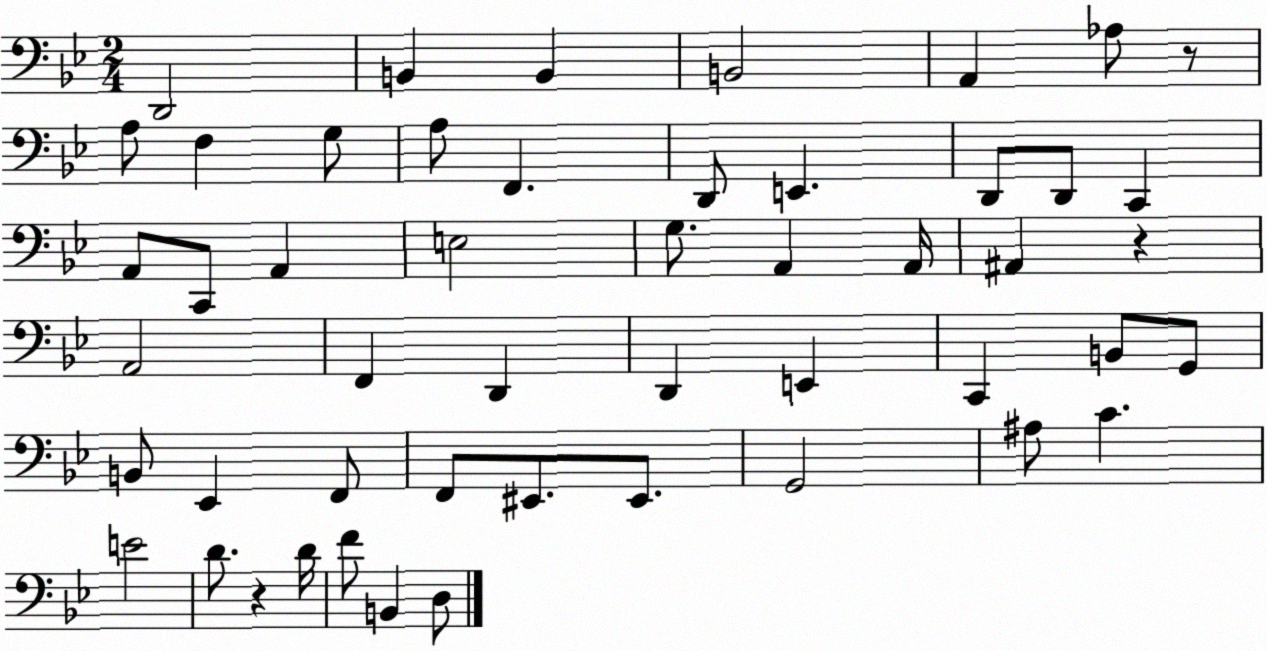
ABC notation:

X:1
T:
M:2/4
L:1/8
K:Bb clef=bass
D,,4 | =B,,2 =B,,2 | =B,,4 | A,,2 _A, z |
A, F,2 G, | A, F,,3 | D,, =E,,3 | D,, D,, C,,2 |
A,, C,, A,,2 | =E,4 | G,3/2 A,,2 A,,/2 | ^A,,2 z2 |
A,,4 | F,,2 D,,2 | D,,2 =E,,2 | C,,2 =B,, G,, |
=B,, E,,2 F,, | F,, ^E,,3/2 ^E,,3/2 | G,,4 | ^A, C3 |
=E4 | D3/2 z2 D/2 | F =B,,2 D, |]